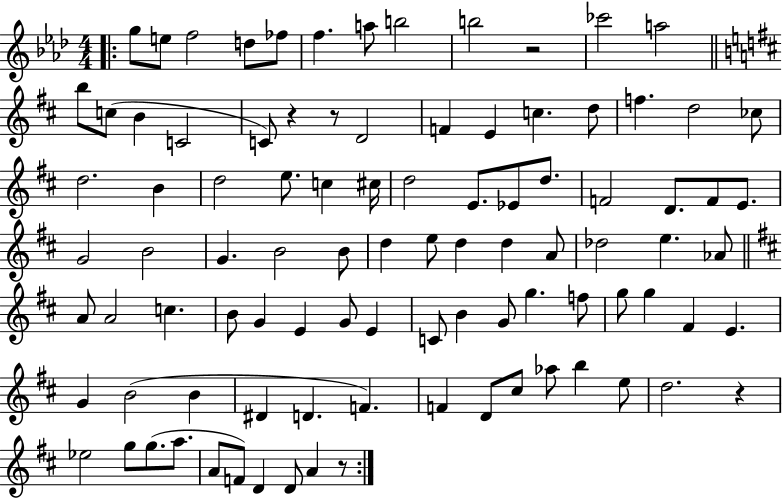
X:1
T:
M:4/4
L:1/8
K:Ab
|: g =e f4 =d _f | f3 =a =b4 | =b4 z4 | _c'4 =a4 ||
K:D
b (=c B2 =C4 | =C) z2 z D4 | =F2 E2 =c3 d | =f3 d4 _c |
d6 B2 | d4 e3/2 =c2 ^c/2 | d4 E3/2 _E d3/2 | =F4 D3/2 =F E3/2 |
G4 B4 | G3 B4 B | d2 e d2 d2 A | _d4 e3 _A ||
K:D
A A4 =c3 | B G2 E2 G E2 | =C B2 G g3 =f | g g2 F2 E3 |
G2 (B4 B2 | ^D2 =D3 =F3) | =F2 D c _a b2 e | d6 z2 |
_e4 g (g3/2 a3/2 | A =F) D2 D A2 z :|